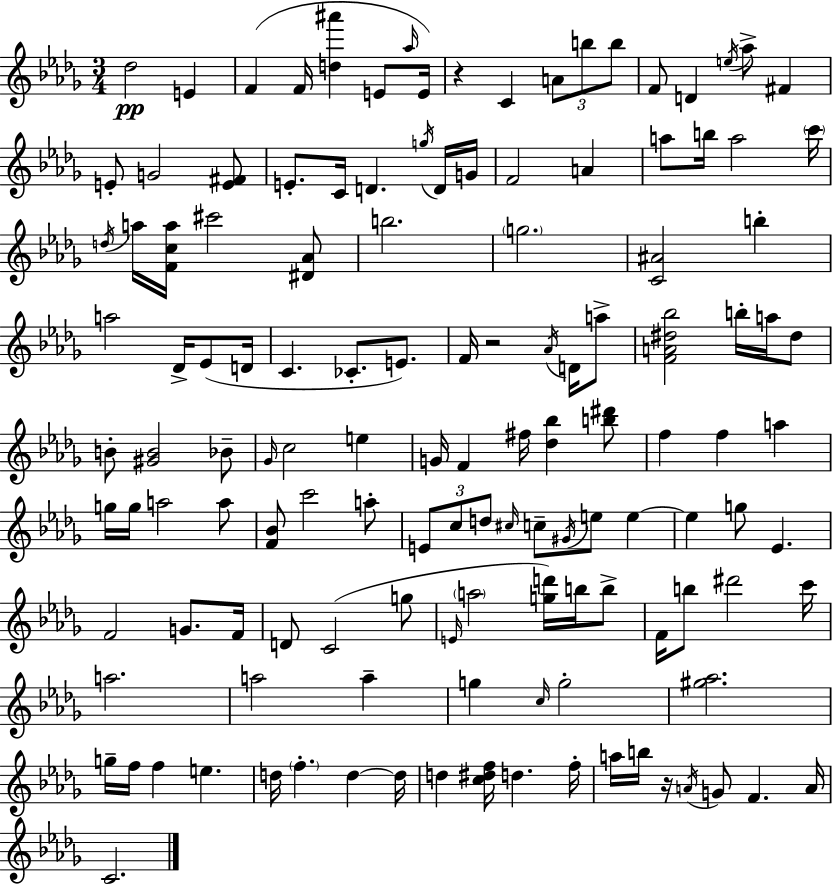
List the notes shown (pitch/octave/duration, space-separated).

Db5/h E4/q F4/q F4/s [D5,A#6]/q E4/e {Ab5/s} E4/s R/q C4/q 3(A4/e B5/e B5/e) F4/e D4/q {E5/s} Ab5/e F#4/q E4/e G4/h [E4,F#4]/e E4/e. C4/s D4/q. {G5/s} D4/s G4/s F4/h A4/q A5/e B5/s A5/h C6/s {D5/s} A5/s [F4,C5,A5]/s C#6/h [D#4,Ab4]/e B5/h. G5/h. [C4,A#4]/h B5/q A5/h Db4/s Eb4/e D4/s C4/q. Cb4/e. E4/e. F4/s R/h {Ab4/s} D4/s A5/e [F4,A4,D#5,Bb5]/h B5/s A5/s D#5/e B4/e [G#4,B4]/h Bb4/e {Gb4/s} C5/h E5/q G4/s F4/q F#5/s [Db5,Bb5]/q [B5,D#6]/e F5/q F5/q A5/q G5/s G5/s A5/h A5/e [F4,Bb4]/e C6/h A5/e 3(E4/e C5/e D5/e) {C#5/s} C5/e {G#4/s} E5/e E5/q E5/q G5/e Eb4/q. F4/h G4/e. F4/s D4/e C4/h G5/e {E4/s} A5/h [G5,D6]/s B5/s B5/e F4/s B5/e D#6/h C6/s A5/h. A5/h A5/q G5/q {C5/s} G5/h [G#5,Ab5]/h. G5/s F5/s F5/q E5/q. D5/s F5/q. D5/q D5/s D5/q [C5,D#5,F5]/s D5/q. F5/s A5/s B5/s R/s {A4/s} G4/e F4/q. A4/s C4/h.